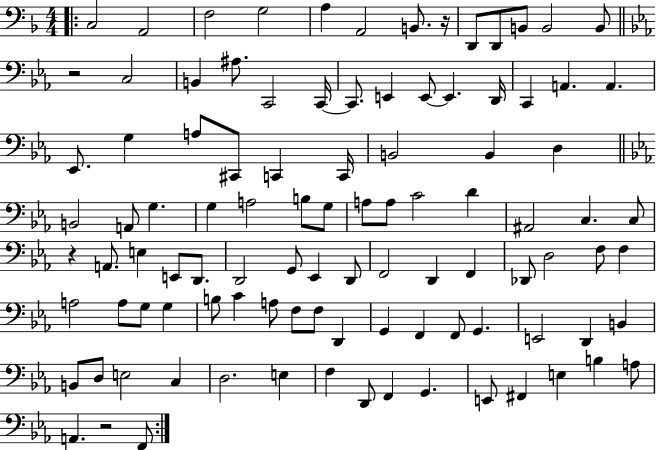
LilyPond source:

{
  \clef bass
  \numericTimeSignature
  \time 4/4
  \key f \major
  \repeat volta 2 { \bar ".|:" c2 a,2 | f2 g2 | a4 a,2 b,8. r16 | d,8 d,8 b,8 b,2 b,8 | \break \bar "||" \break \key ees \major r2 c2 | b,4 ais8. c,2 c,16~ | c,8. e,4 e,8~ e,4. d,16 | c,4 a,4. a,4. | \break ees,8. g4 a8 cis,8 c,4 c,16 | b,2 b,4 d4 | \bar "||" \break \key c \minor b,2 a,8 g4. | g4 a2 b8 g8 | a8 a8 c'2 d'4 | ais,2 c4. c8 | \break r4 a,8. e4 e,8 d,8. | d,2 g,8 ees,4 d,8 | f,2 d,4 f,4 | des,8 d2 f8 f4 | \break a2 a8 g8 g4 | b8 c'4 a8 f8 f8 d,4 | g,4 f,4 f,8 g,4. | e,2 d,4 b,4 | \break b,8 d8 e2 c4 | d2. e4 | f4 d,8 f,4 g,4. | e,8 fis,4 e4 b4 a8 | \break a,4. r2 f,8 | }
}